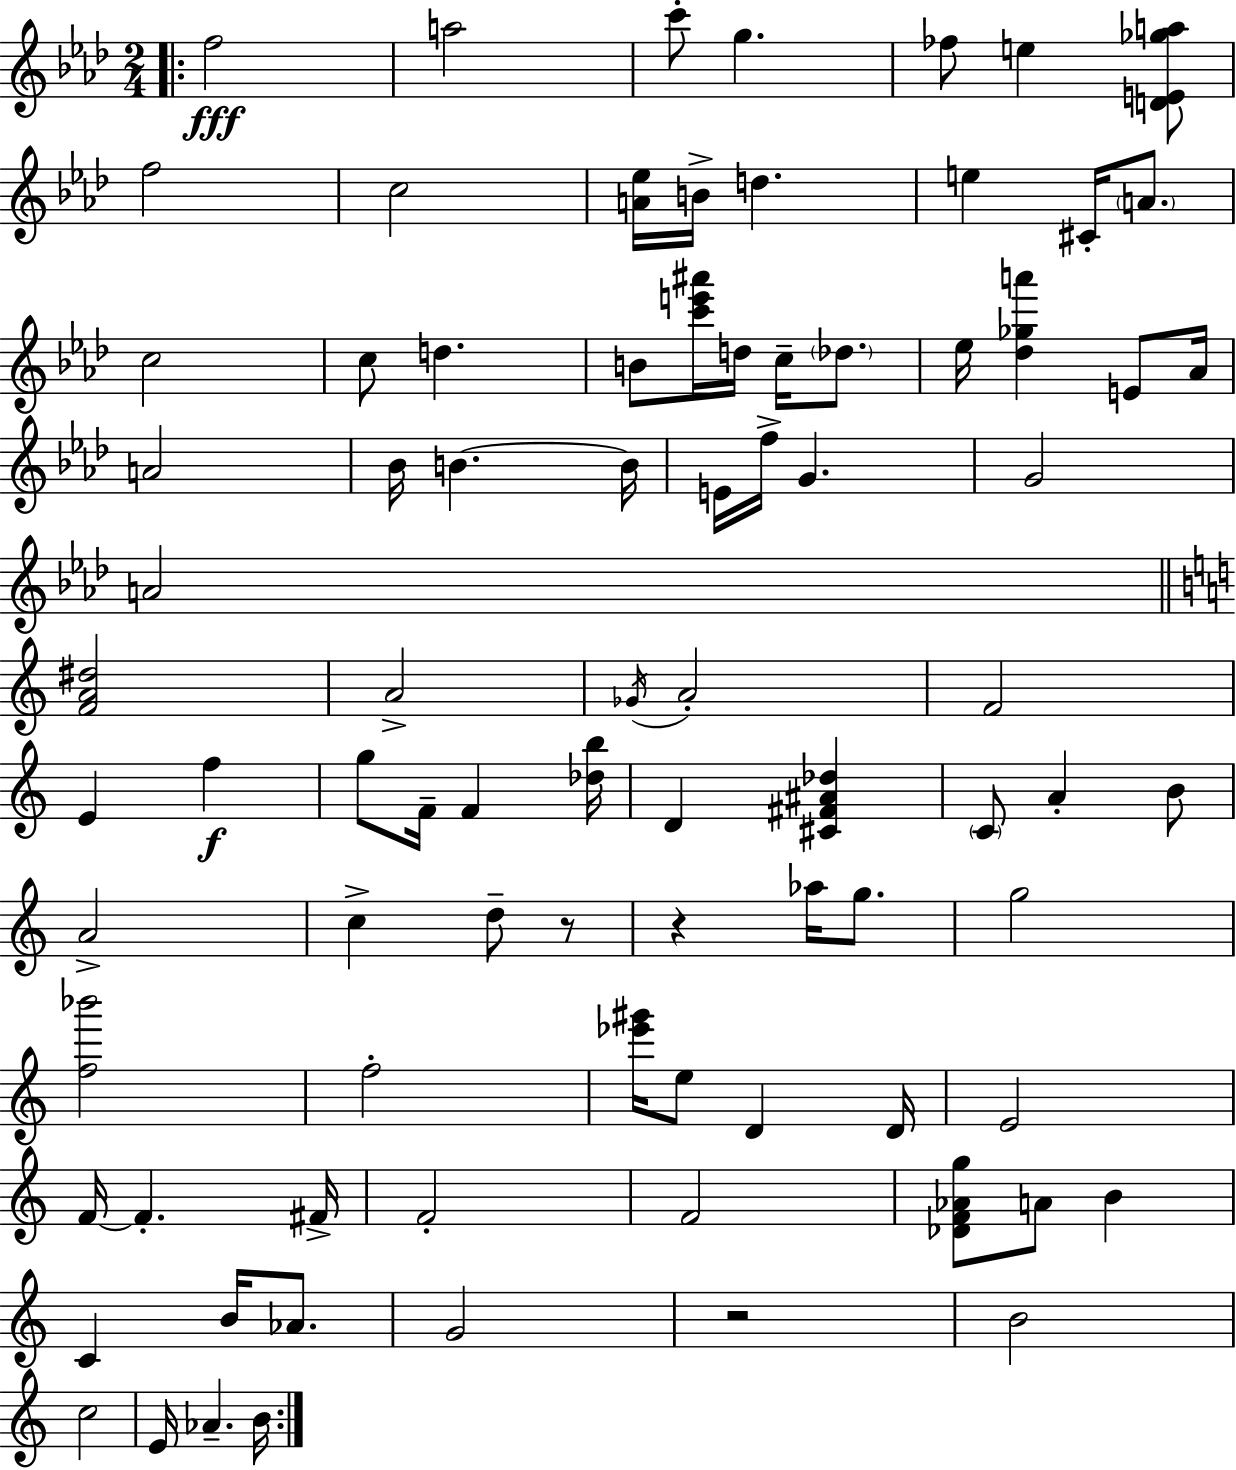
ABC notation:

X:1
T:
M:2/4
L:1/8
K:Fm
|: !fff!f4 | =a4 | .c' g3 | _f =e2 [=D=E_g=a] |
f4 | c4 | [=Ae]/2 !accent!=B/2 =d3 | =e2 .^C/2 =A3/2 |
c4 | c =d3 | =B [c'=e'^a']/2 =d/2 !tenuto!c/2 _d3/2 | e/2 [d_g=a']2 =E _A/2 |
=A4 | B/2 =B3- =B/2 | =E/2 !accent!f/2 G3 | G4 |
=A4 ||
K:C
[FA^d]4 | !accent!A4 | {/_G/2} .A4 | F4 |
E2 !f!f2 | g !tenuto!F/2 F2 [_db]/2 | D2 [^C^F^A_d]2 | C .A2 B |
!accent!A4 | !accent!c2 !tenuto!d z | z2 _a/2 g3/2 | g4 |
[f_b']4 | .f4 | [_e'^g']/2 =e D2 D/2 | E4 |
F/2- .F3 !accent!^F/2 | .F4 | F4 | [_DF_Ag] =A B2 |
C2 B/2 _A3/2 | G4 | z4 | B4 |
c4 | E/2 !tenuto!_A3 B/2 :|